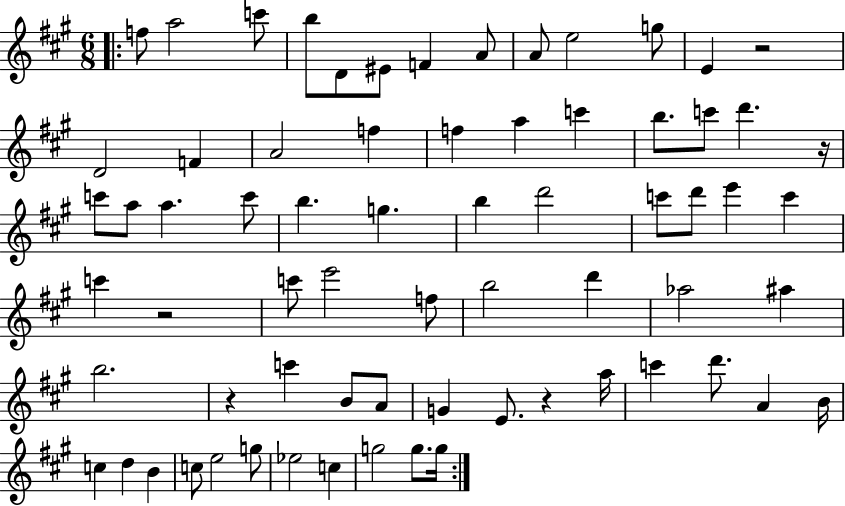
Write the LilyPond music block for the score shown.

{
  \clef treble
  \numericTimeSignature
  \time 6/8
  \key a \major
  \repeat volta 2 { \bar ".|:" f''8 a''2 c'''8 | b''8 d'8 eis'8 f'4 a'8 | a'8 e''2 g''8 | e'4 r2 | \break d'2 f'4 | a'2 f''4 | f''4 a''4 c'''4 | b''8. c'''8 d'''4. r16 | \break c'''8 a''8 a''4. c'''8 | b''4. g''4. | b''4 d'''2 | c'''8 d'''8 e'''4 c'''4 | \break c'''4 r2 | c'''8 e'''2 f''8 | b''2 d'''4 | aes''2 ais''4 | \break b''2. | r4 c'''4 b'8 a'8 | g'4 e'8. r4 a''16 | c'''4 d'''8. a'4 b'16 | \break c''4 d''4 b'4 | c''8 e''2 g''8 | ees''2 c''4 | g''2 g''8. g''16 | \break }
}